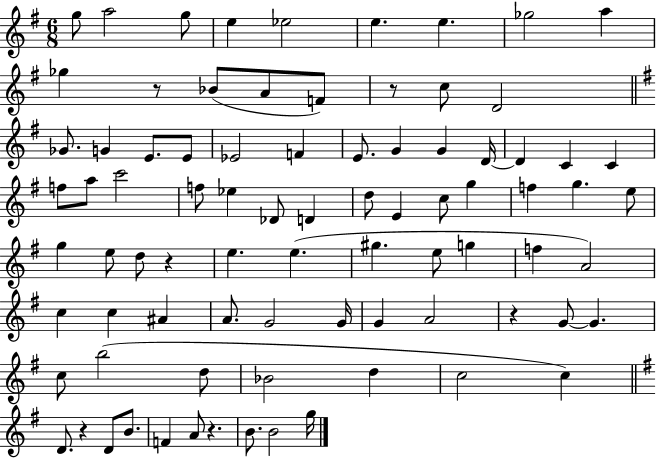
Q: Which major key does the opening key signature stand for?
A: G major